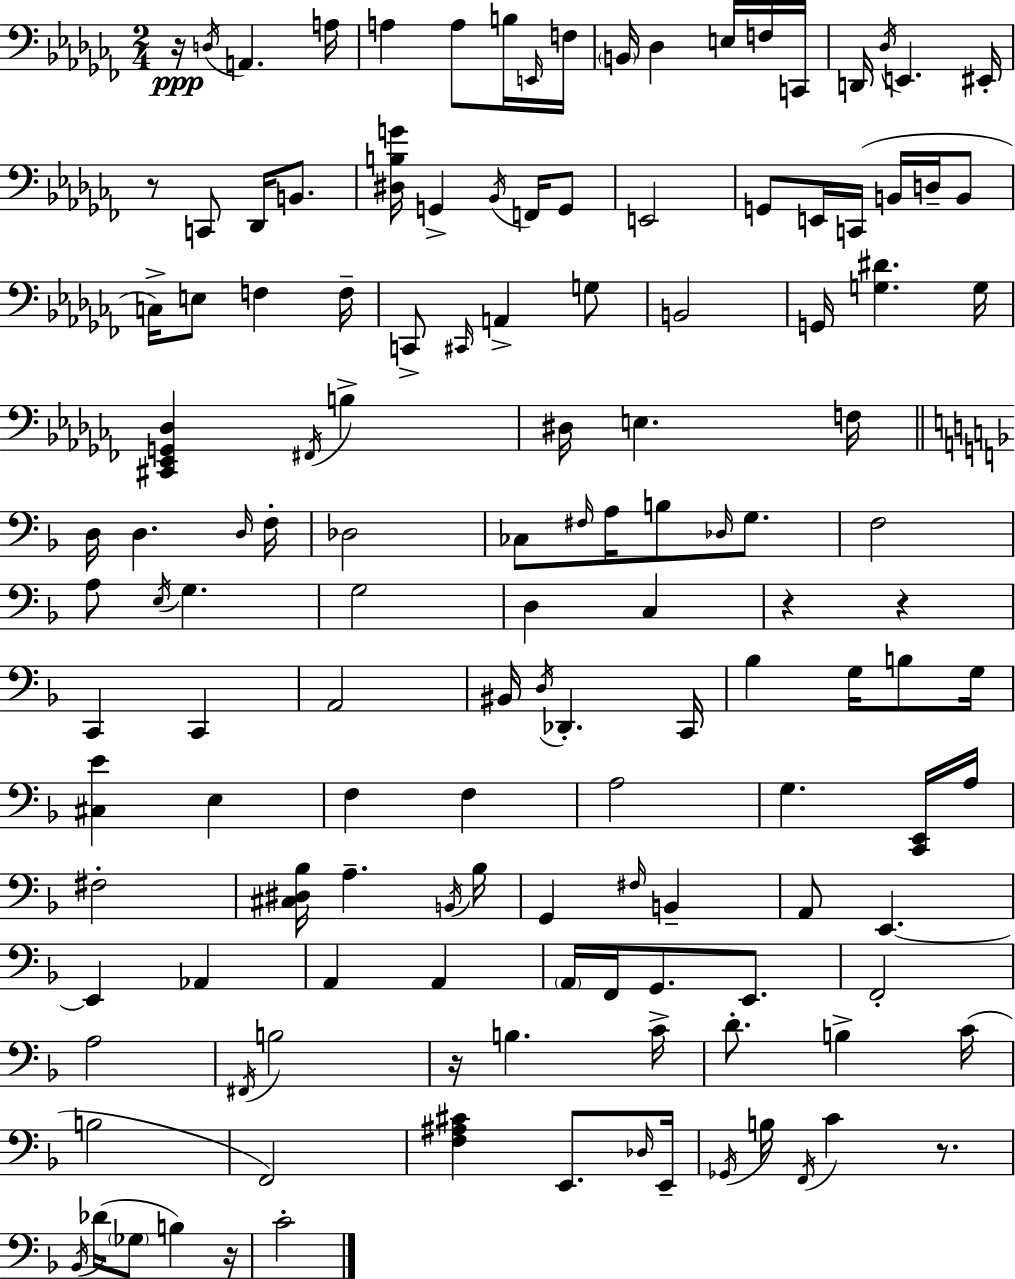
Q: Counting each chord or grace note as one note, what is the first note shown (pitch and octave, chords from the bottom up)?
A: D3